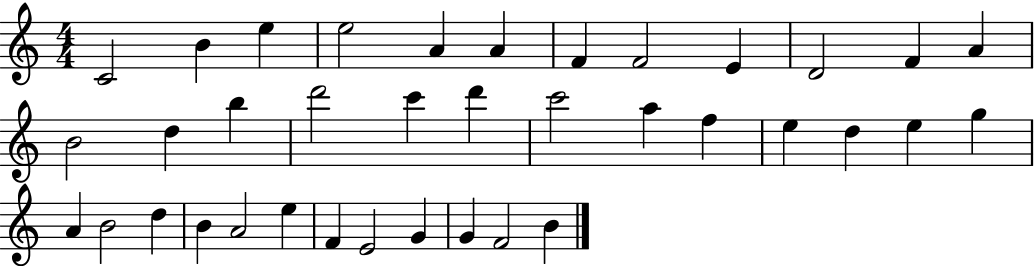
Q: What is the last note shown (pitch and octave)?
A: B4